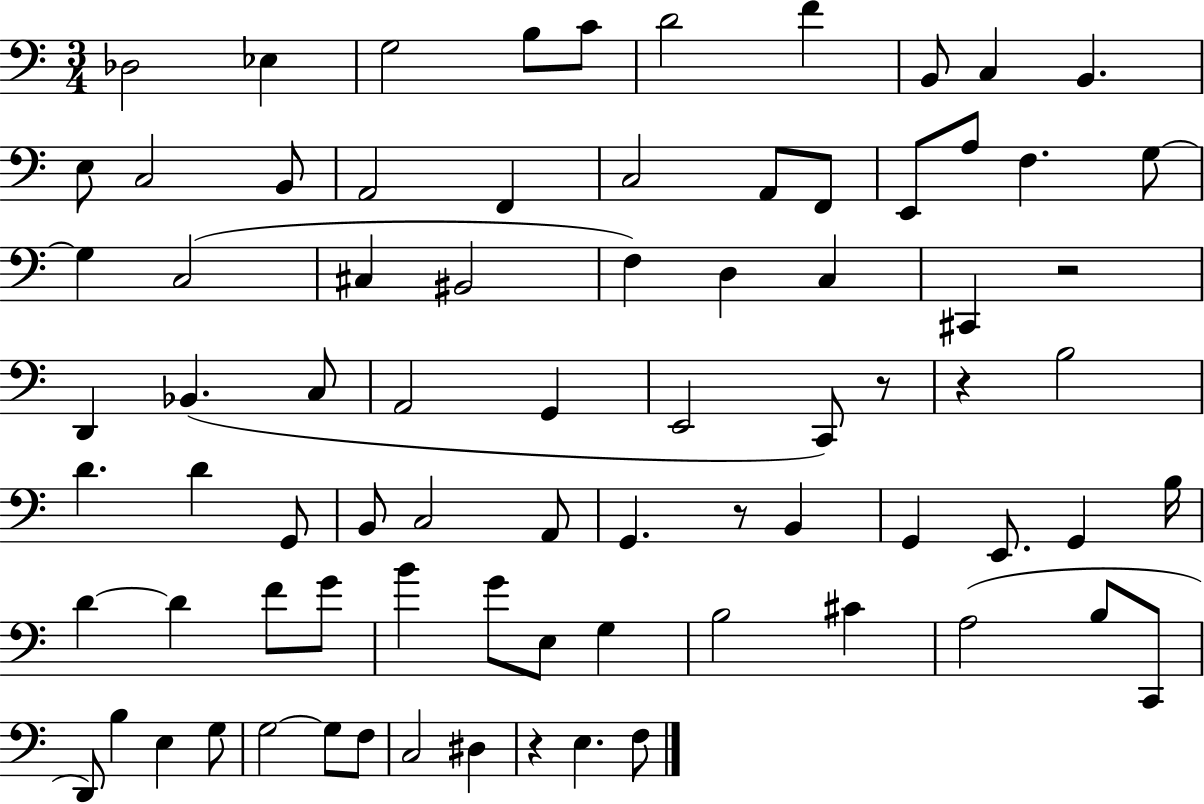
Db3/h Eb3/q G3/h B3/e C4/e D4/h F4/q B2/e C3/q B2/q. E3/e C3/h B2/e A2/h F2/q C3/h A2/e F2/e E2/e A3/e F3/q. G3/e G3/q C3/h C#3/q B#2/h F3/q D3/q C3/q C#2/q R/h D2/q Bb2/q. C3/e A2/h G2/q E2/h C2/e R/e R/q B3/h D4/q. D4/q G2/e B2/e C3/h A2/e G2/q. R/e B2/q G2/q E2/e. G2/q B3/s D4/q D4/q F4/e G4/e B4/q G4/e E3/e G3/q B3/h C#4/q A3/h B3/e C2/e D2/e B3/q E3/q G3/e G3/h G3/e F3/e C3/h D#3/q R/q E3/q. F3/e